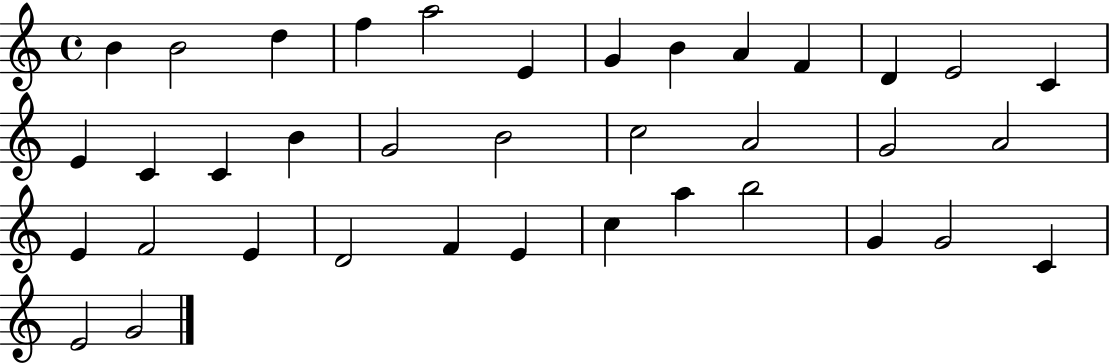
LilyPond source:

{
  \clef treble
  \time 4/4
  \defaultTimeSignature
  \key c \major
  b'4 b'2 d''4 | f''4 a''2 e'4 | g'4 b'4 a'4 f'4 | d'4 e'2 c'4 | \break e'4 c'4 c'4 b'4 | g'2 b'2 | c''2 a'2 | g'2 a'2 | \break e'4 f'2 e'4 | d'2 f'4 e'4 | c''4 a''4 b''2 | g'4 g'2 c'4 | \break e'2 g'2 | \bar "|."
}